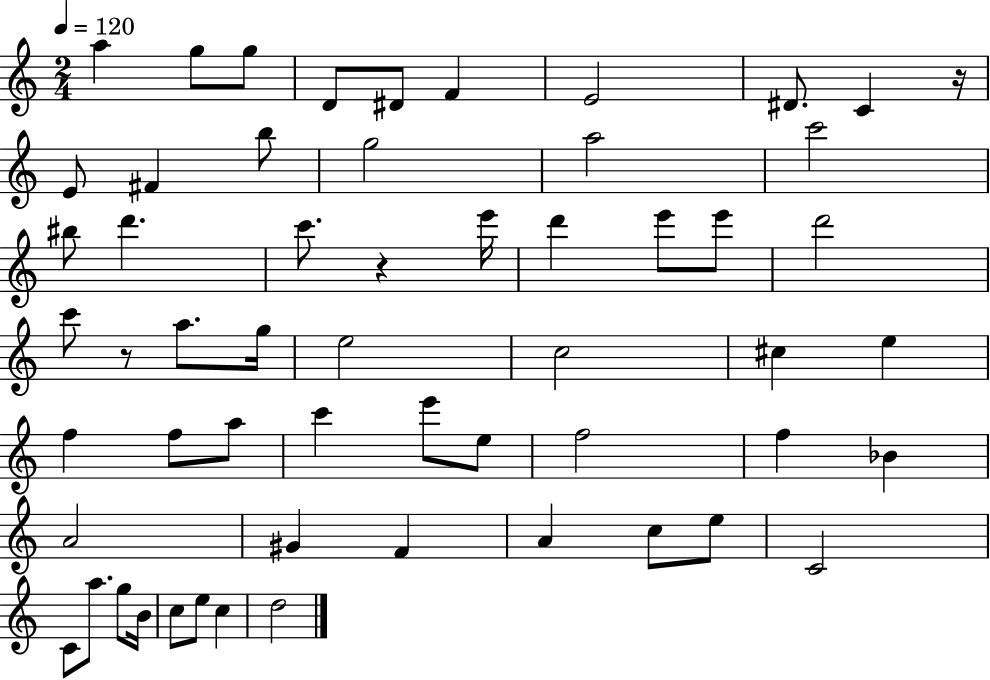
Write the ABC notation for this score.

X:1
T:
M:2/4
L:1/8
Q:1/4=120
K:C
a2 g g | D ^D F2 | E4 | ^D3/2 C2 z/2 |
E ^F2 b | g4 | a4 | c'4 |
^b d'3 | c'3/2 z2 e'/2 | d'2 e' e' | d'4 |
c' z a3/2 g/2 | e4 | c4 | ^c2 e2 |
f2 f a | c'2 e' e | f4 | f2 _B2 |
A4 | ^G2 F2 | A2 c e | C4 |
C a3/2 g B/2 | c e c2 | d4 |]